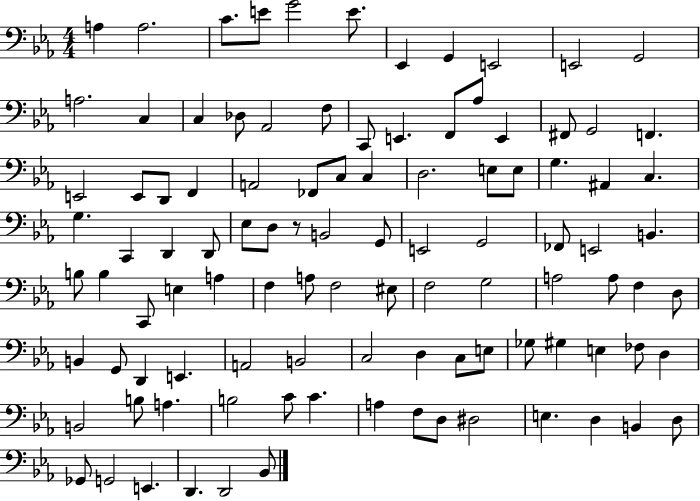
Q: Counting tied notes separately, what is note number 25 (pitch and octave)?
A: F2